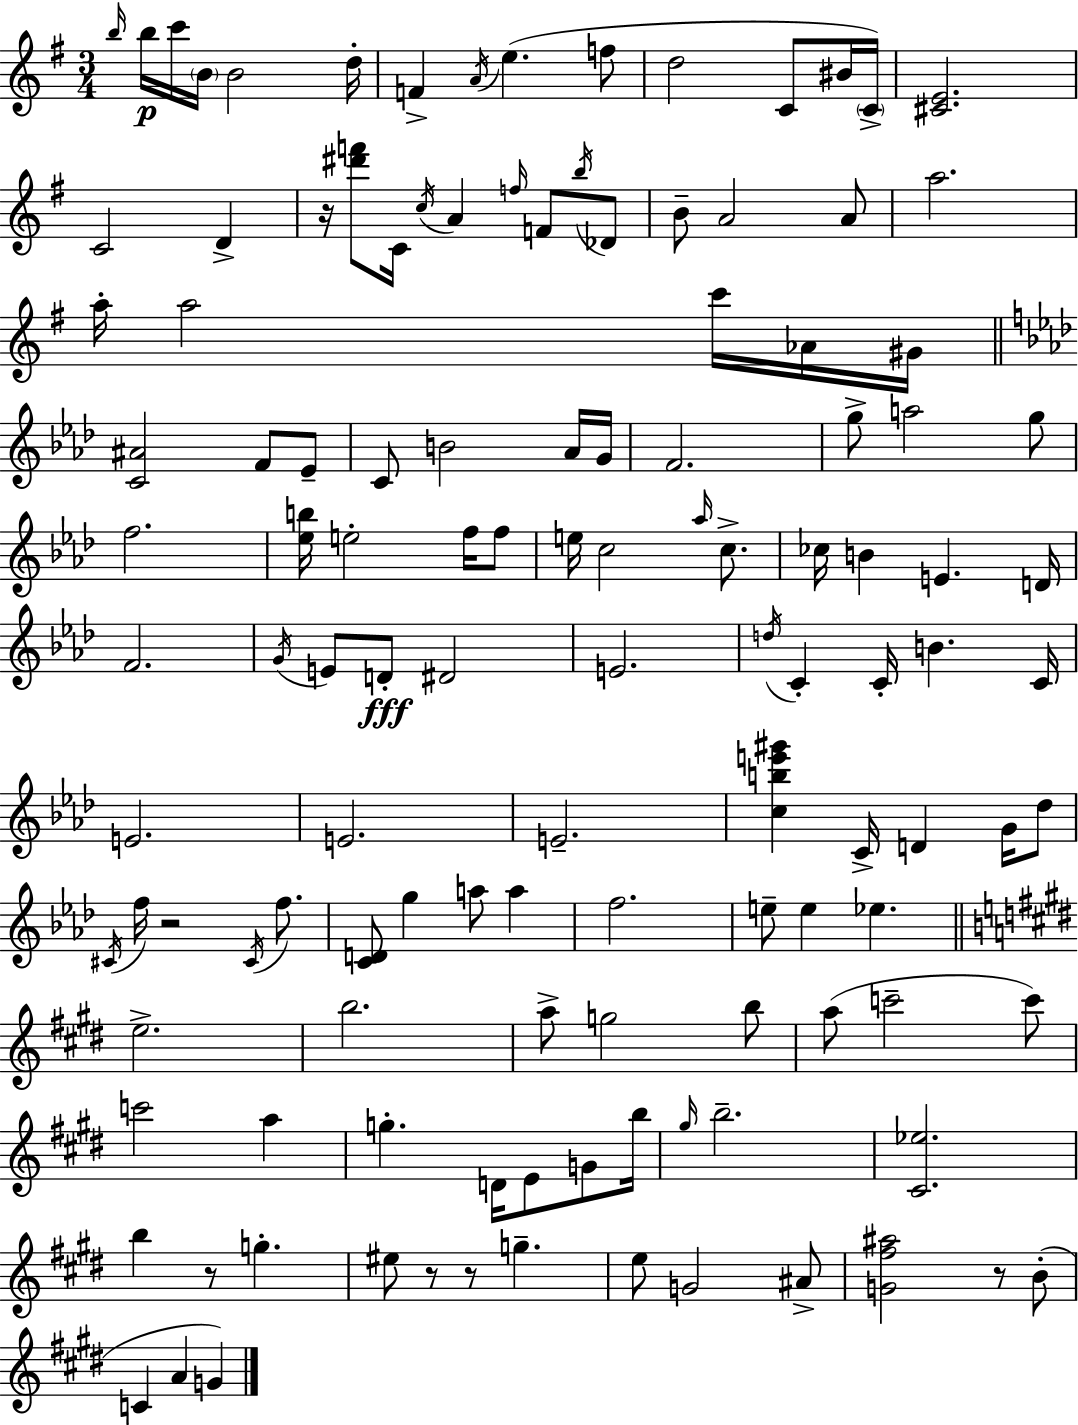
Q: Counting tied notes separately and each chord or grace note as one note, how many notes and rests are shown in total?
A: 125